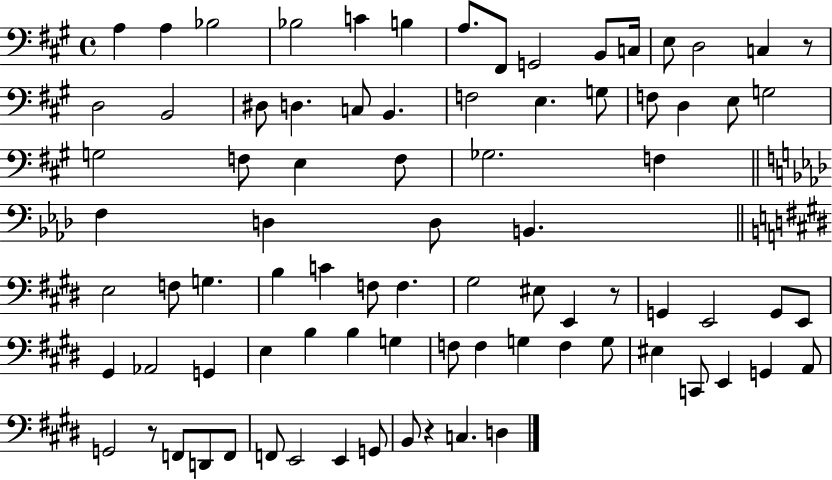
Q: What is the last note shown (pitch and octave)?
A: D3